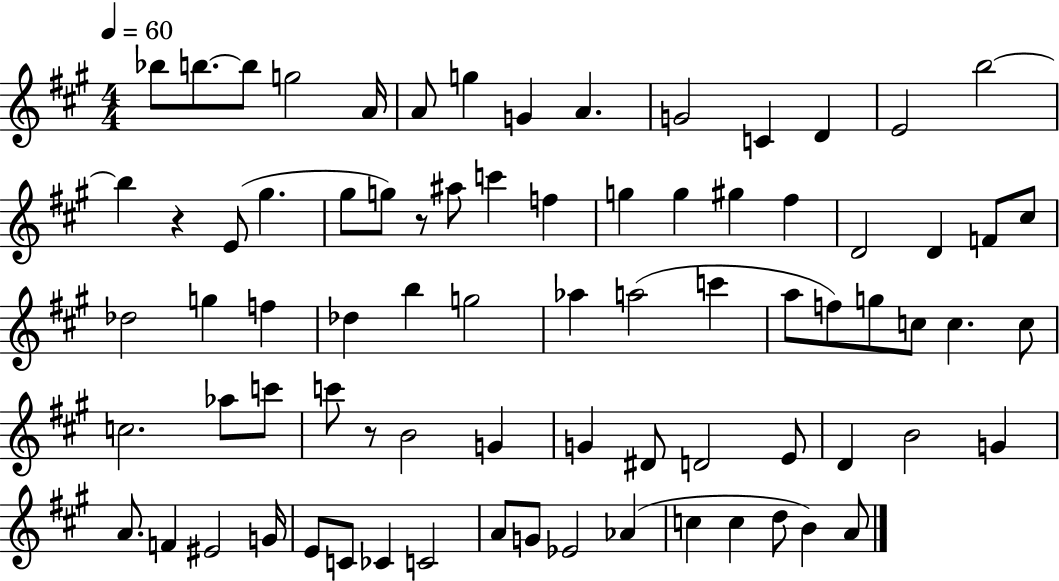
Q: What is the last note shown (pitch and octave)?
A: A4